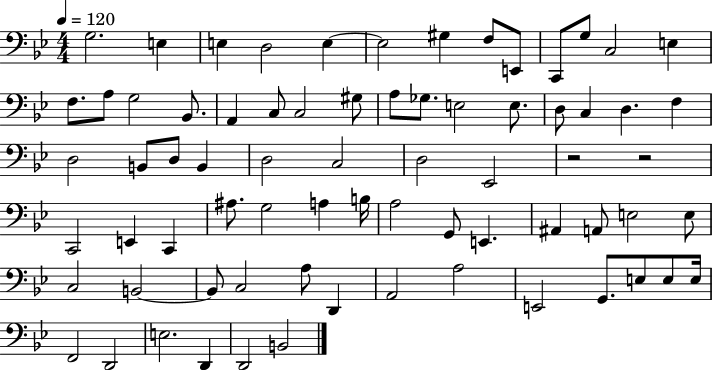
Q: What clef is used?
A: bass